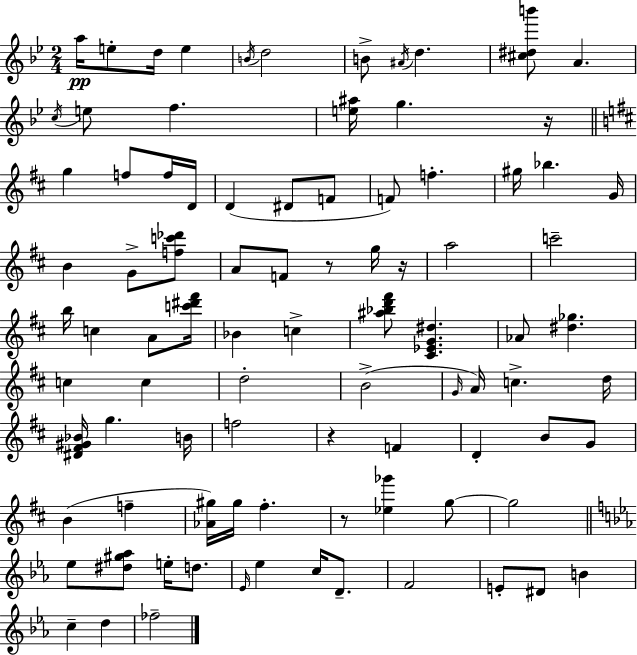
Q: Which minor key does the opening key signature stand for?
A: G minor